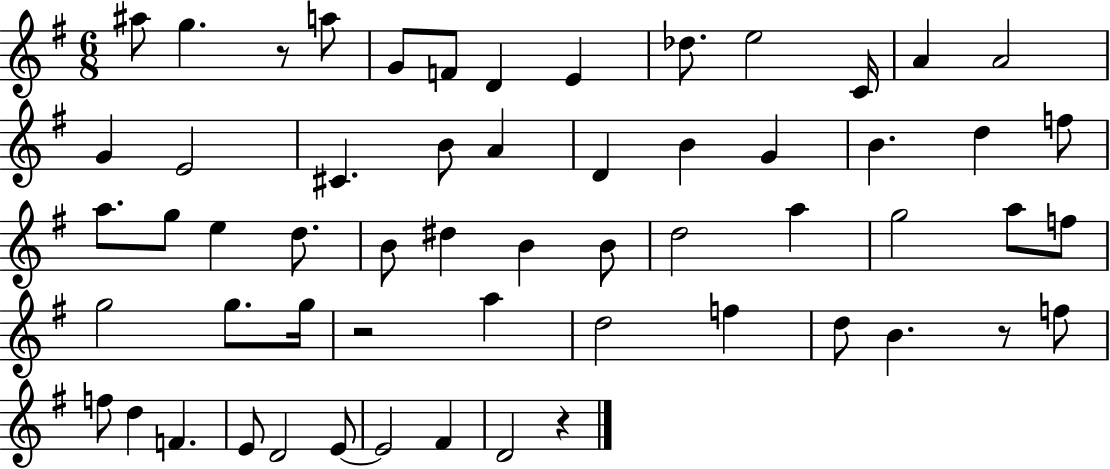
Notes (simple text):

A#5/e G5/q. R/e A5/e G4/e F4/e D4/q E4/q Db5/e. E5/h C4/s A4/q A4/h G4/q E4/h C#4/q. B4/e A4/q D4/q B4/q G4/q B4/q. D5/q F5/e A5/e. G5/e E5/q D5/e. B4/e D#5/q B4/q B4/e D5/h A5/q G5/h A5/e F5/e G5/h G5/e. G5/s R/h A5/q D5/h F5/q D5/e B4/q. R/e F5/e F5/e D5/q F4/q. E4/e D4/h E4/e E4/h F#4/q D4/h R/q